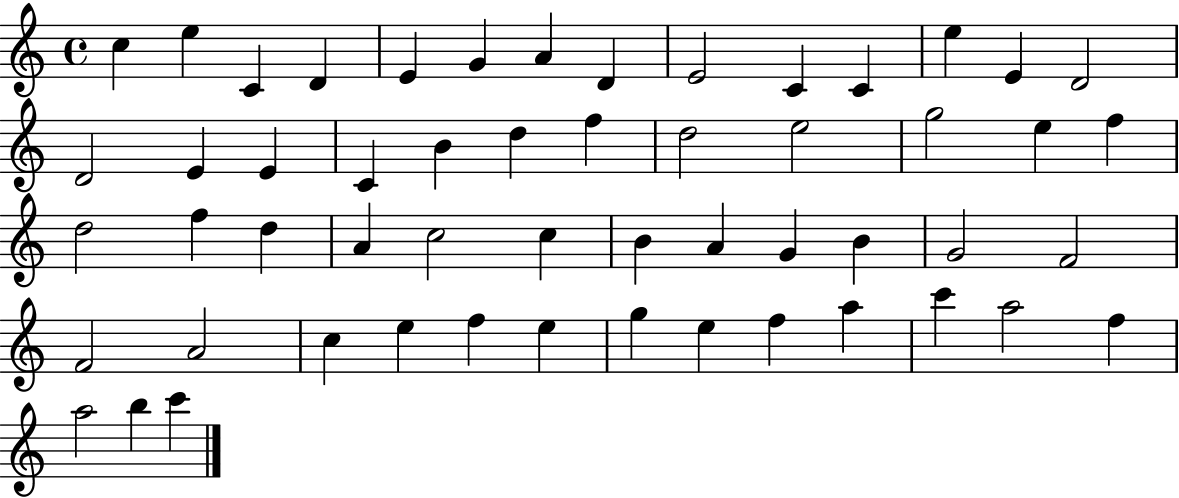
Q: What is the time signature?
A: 4/4